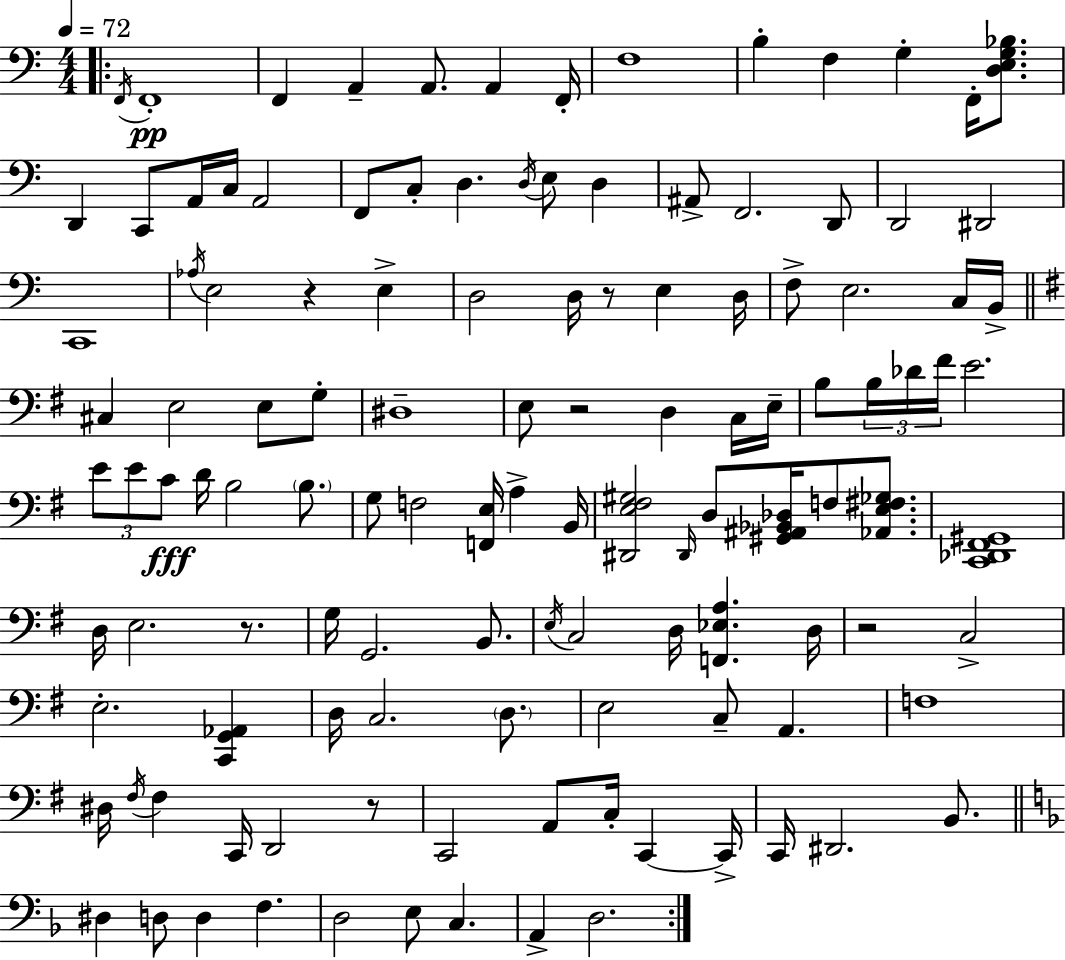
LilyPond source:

{
  \clef bass
  \numericTimeSignature
  \time 4/4
  \key c \major
  \tempo 4 = 72
  \repeat volta 2 { \bar ".|:" \acciaccatura { f,16 }\pp f,1-. | f,4 a,4-- a,8. a,4 f,16-. | f1 | b4-. f4 g4-. f,16-. <d e g bes>8. | \break d,4 c,8 a,16 c16 a,2 | f,8 c8-. d4. \acciaccatura { d16 } e8 d4 | ais,8-> f,2. d,8 | d,2 dis,2 | \break c,1 | \acciaccatura { aes16 } e2 r4 e4-> | d2 d16 r8 e4 d16 | f8-> e2. c16 b,16-> | \break \bar "||" \break \key e \minor cis4 e2 e8 g8-. | dis1-- | e8 r2 d4 c16 e16-- | b8 \tuplet 3/2 { b16 des'16 fis'16 } e'2. | \break \tuplet 3/2 { e'8 e'8 c'8\fff } d'16 b2 \parenthesize b8. | g8 f2 <f, e>16 a4-> b,16 | <dis, e fis gis>2 \grace { dis,16 } d8 <gis, ais, bes, des>16 f8 <aes, e fis ges>8. | <c, des, fis, gis,>1 | \break d16 e2. r8. | g16 g,2. b,8. | \acciaccatura { e16 } c2 d16 <f, ees a>4. d16 | r2 c2-> | \break e2.-. <c, g, aes,>4 | d16 c2. \parenthesize d8. | e2 c8-- a,4. | f1 | \break dis16 \acciaccatura { fis16 } fis4 c,16 d,2 r8 | c,2 a,8 c16-. c,4~ c,16-> | c,16 dis,2. b,8. | \bar "||" \break \key f \major dis4 d8 d4 f4. | d2 e8 c4. | a,4-> d2. | }
}